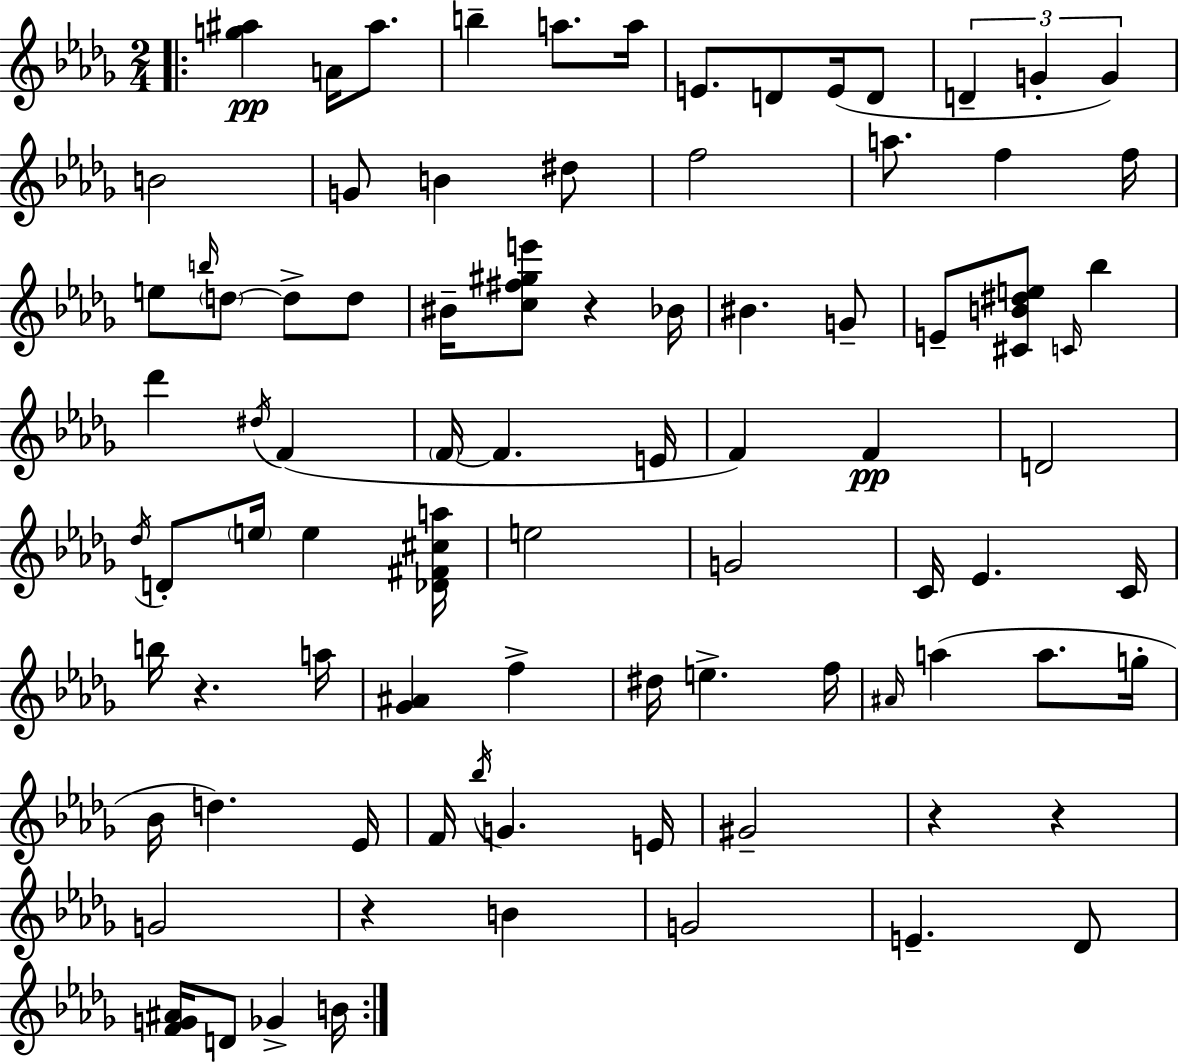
[G5,A#5]/q A4/s A#5/e. B5/q A5/e. A5/s E4/e. D4/e E4/s D4/e 3(D4/q G4/q G4/q) B4/h G4/e B4/q D#5/e F5/h A5/e. F5/q F5/s E5/e {B5/s} D5/e D5/e D5/e B#4/s [C5,F#5,G#5,E6]/e R/q Bb4/s B#4/q. G4/e E4/e [C#4,B4,D#5,E5]/e {C4/s} Bb5/q Db6/q {D#5/s} F4/q F4/s F4/q. E4/s F4/q F4/q D4/h {Db5/s} D4/e E5/s E5/q [Db4,F#4,C#5,A5]/s E5/h G4/h C4/s Eb4/q. C4/s B5/s R/q. A5/s [Gb4,A#4]/q F5/q D#5/s E5/q. F5/s {A#4/s} A5/q A5/e. G5/s Bb4/s D5/q. Eb4/s F4/s {Bb5/s} G4/q. E4/s G#4/h R/q R/q G4/h R/q B4/q G4/h E4/q. Db4/e [F4,G4,A#4]/s D4/e Gb4/q B4/s